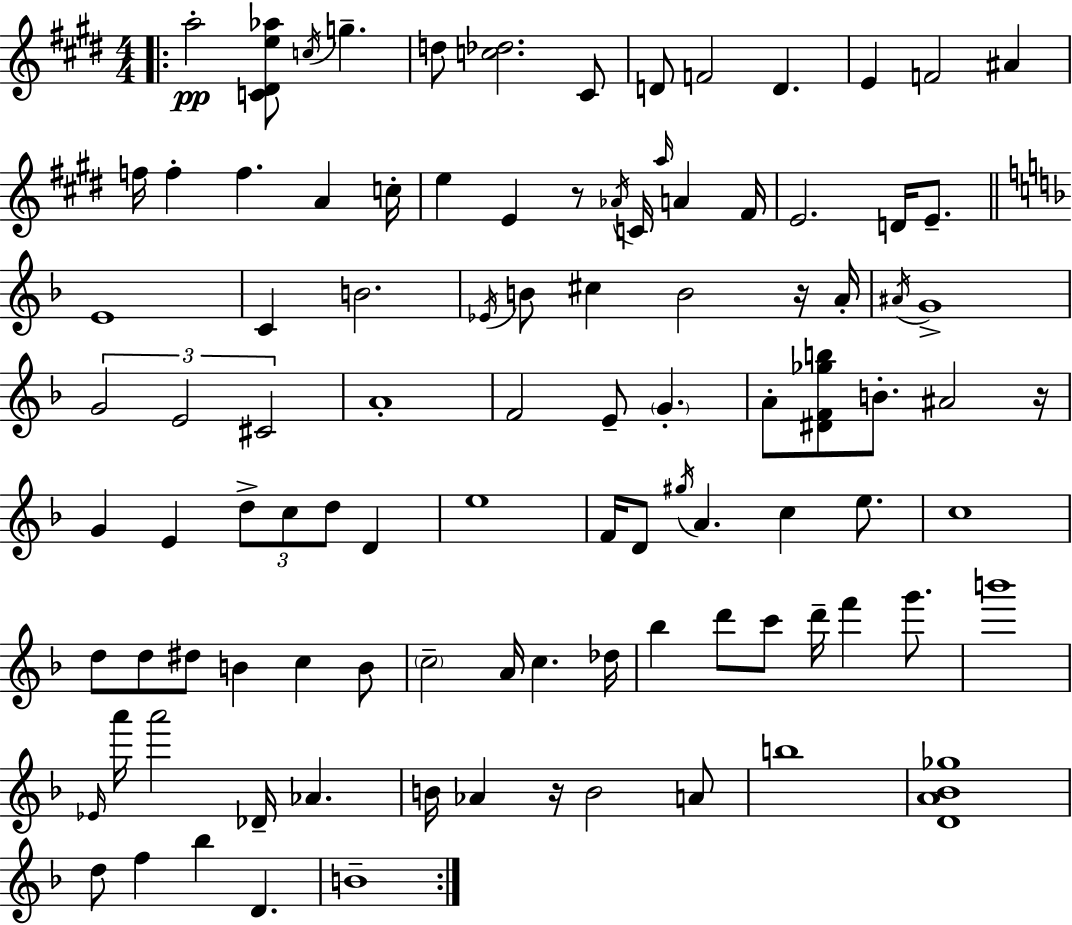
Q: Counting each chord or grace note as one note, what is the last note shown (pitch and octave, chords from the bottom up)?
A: B4